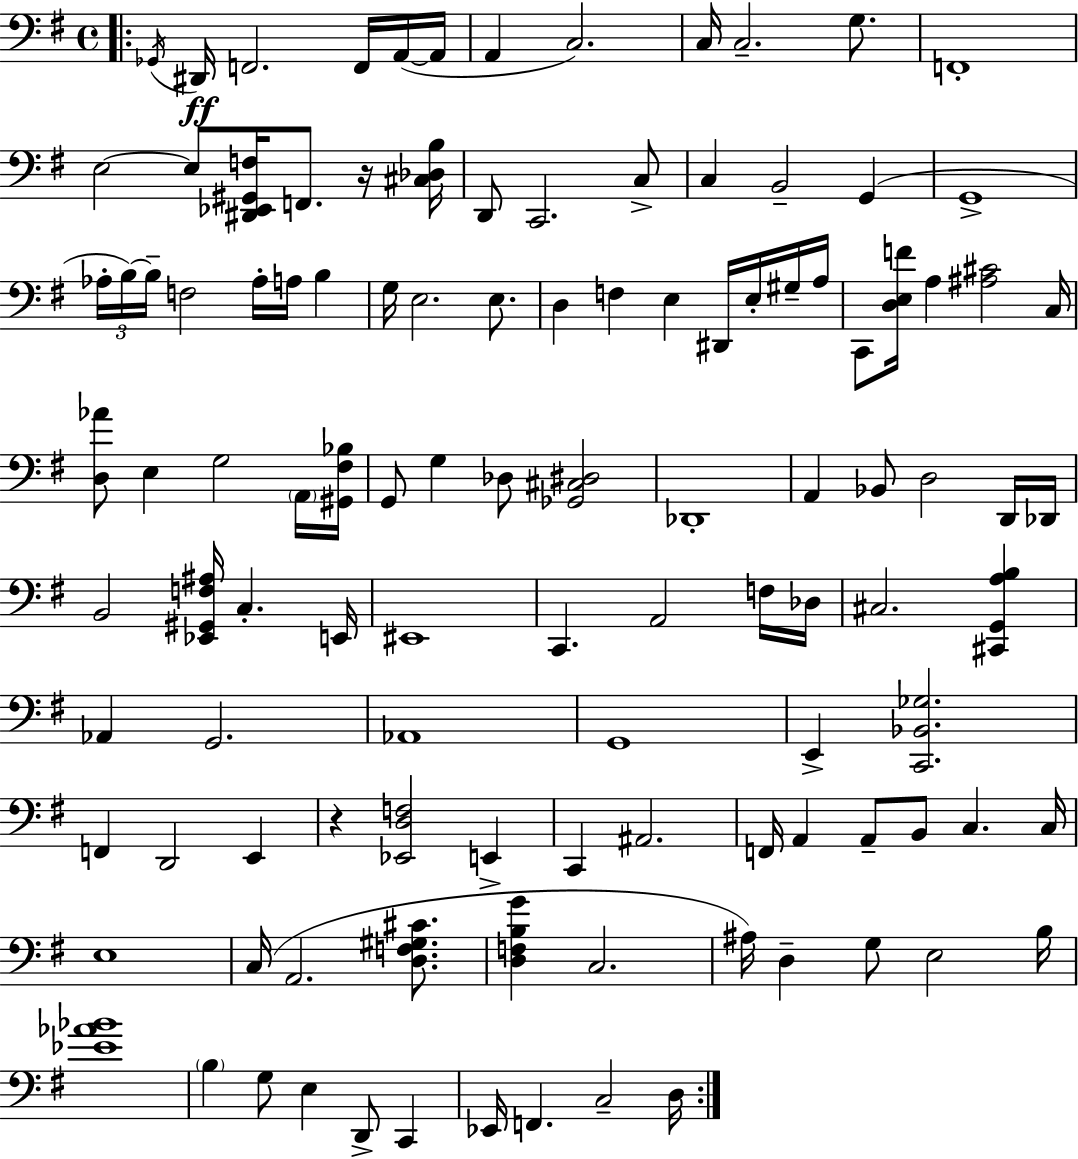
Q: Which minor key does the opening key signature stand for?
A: E minor